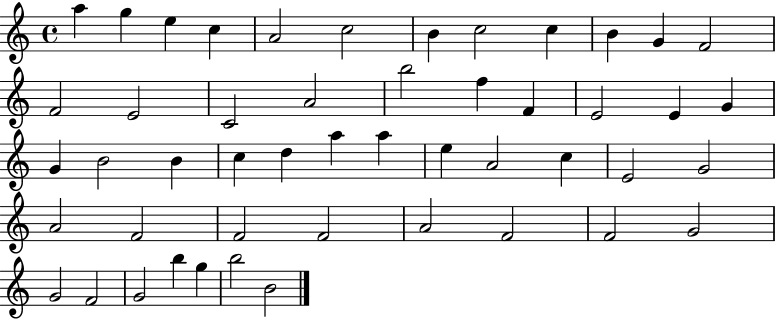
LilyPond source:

{
  \clef treble
  \time 4/4
  \defaultTimeSignature
  \key c \major
  a''4 g''4 e''4 c''4 | a'2 c''2 | b'4 c''2 c''4 | b'4 g'4 f'2 | \break f'2 e'2 | c'2 a'2 | b''2 f''4 f'4 | e'2 e'4 g'4 | \break g'4 b'2 b'4 | c''4 d''4 a''4 a''4 | e''4 a'2 c''4 | e'2 g'2 | \break a'2 f'2 | f'2 f'2 | a'2 f'2 | f'2 g'2 | \break g'2 f'2 | g'2 b''4 g''4 | b''2 b'2 | \bar "|."
}